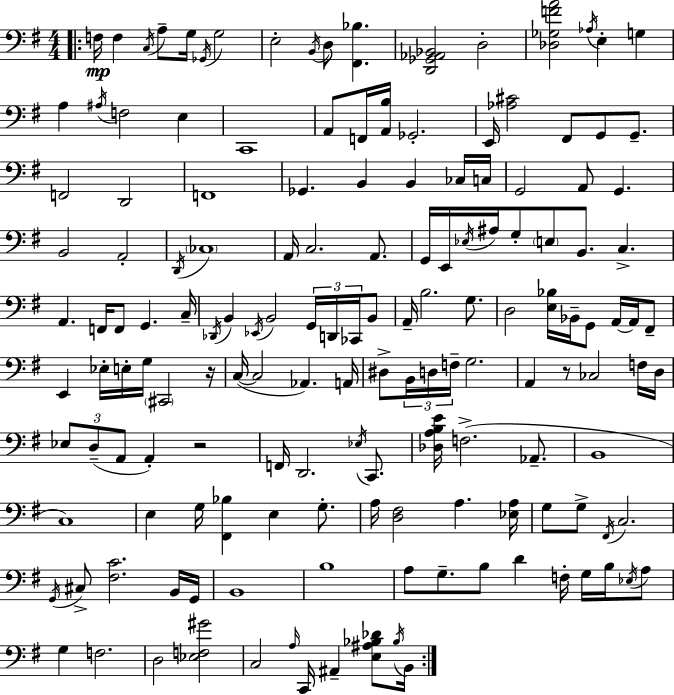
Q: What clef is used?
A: bass